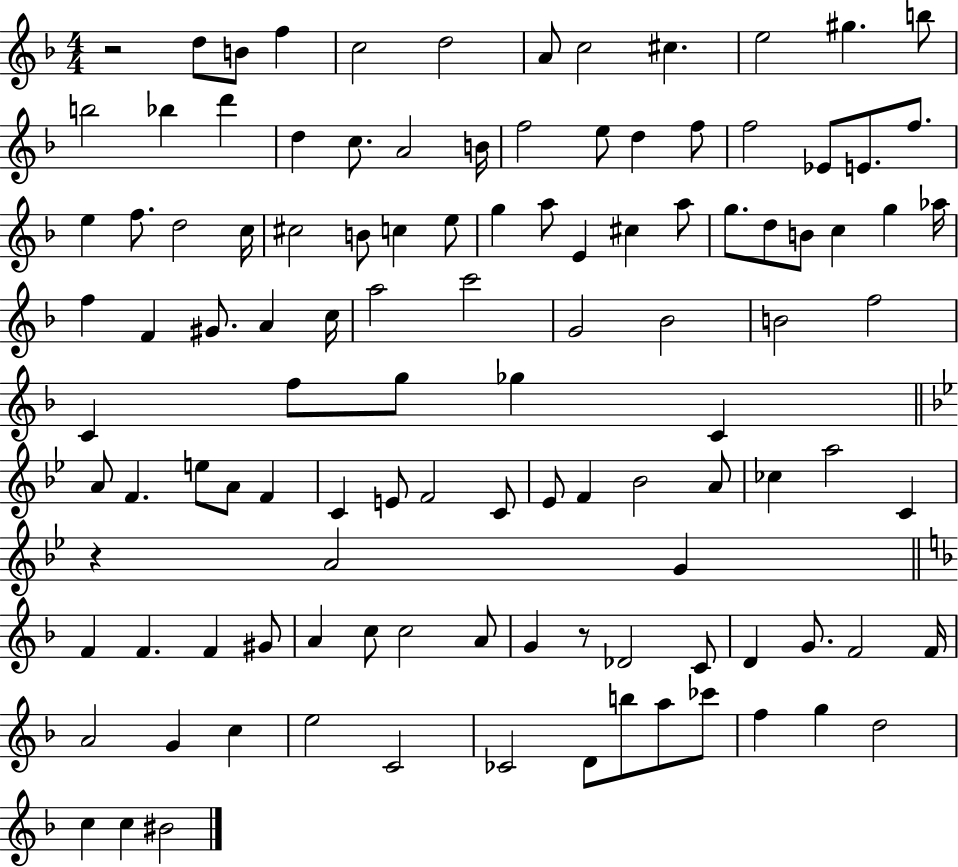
R/h D5/e B4/e F5/q C5/h D5/h A4/e C5/h C#5/q. E5/h G#5/q. B5/e B5/h Bb5/q D6/q D5/q C5/e. A4/h B4/s F5/h E5/e D5/q F5/e F5/h Eb4/e E4/e. F5/e. E5/q F5/e. D5/h C5/s C#5/h B4/e C5/q E5/e G5/q A5/e E4/q C#5/q A5/e G5/e. D5/e B4/e C5/q G5/q Ab5/s F5/q F4/q G#4/e. A4/q C5/s A5/h C6/h G4/h Bb4/h B4/h F5/h C4/q F5/e G5/e Gb5/q C4/q A4/e F4/q. E5/e A4/e F4/q C4/q E4/e F4/h C4/e Eb4/e F4/q Bb4/h A4/e Cb5/q A5/h C4/q R/q A4/h G4/q F4/q F4/q. F4/q G#4/e A4/q C5/e C5/h A4/e G4/q R/e Db4/h C4/e D4/q G4/e. F4/h F4/s A4/h G4/q C5/q E5/h C4/h Cb4/h D4/e B5/e A5/e Cb6/e F5/q G5/q D5/h C5/q C5/q B#4/h